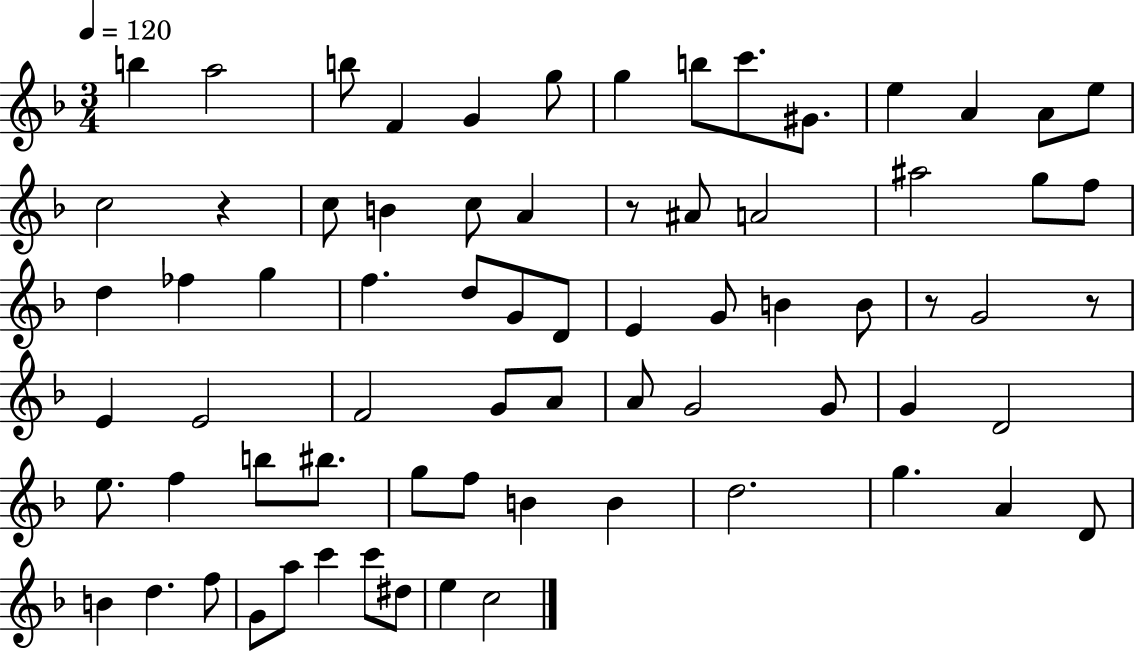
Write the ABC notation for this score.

X:1
T:
M:3/4
L:1/8
Q:1/4=120
K:F
=b2 a4 | =b F2 G2 g | g2 =b c'3/2 ^G3/2 | e2 A2 A e |
c4 z2 | c =B2 c A2 | z ^A =A4 | ^a4 g f |
d2 _f2 g2 | f3 d G D | E2 G =B2 =B | z G4 z |
E2 E4 | F4 G A | A G4 G | G2 D4 |
e3/2 f2 =b ^b3/2 | g f =B2 =B2 | d6 | g3 A2 D |
=B2 d3 f | G a c'2 c' ^d | e2 c4 |]